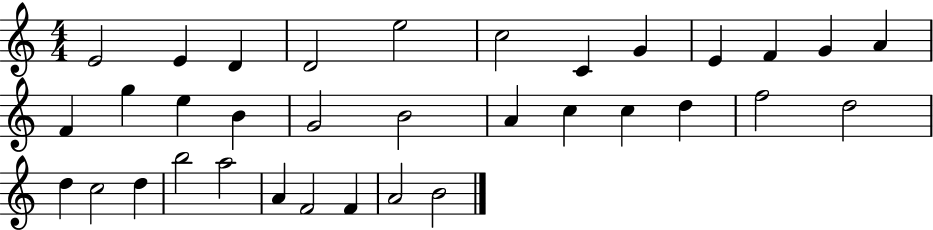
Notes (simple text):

E4/h E4/q D4/q D4/h E5/h C5/h C4/q G4/q E4/q F4/q G4/q A4/q F4/q G5/q E5/q B4/q G4/h B4/h A4/q C5/q C5/q D5/q F5/h D5/h D5/q C5/h D5/q B5/h A5/h A4/q F4/h F4/q A4/h B4/h